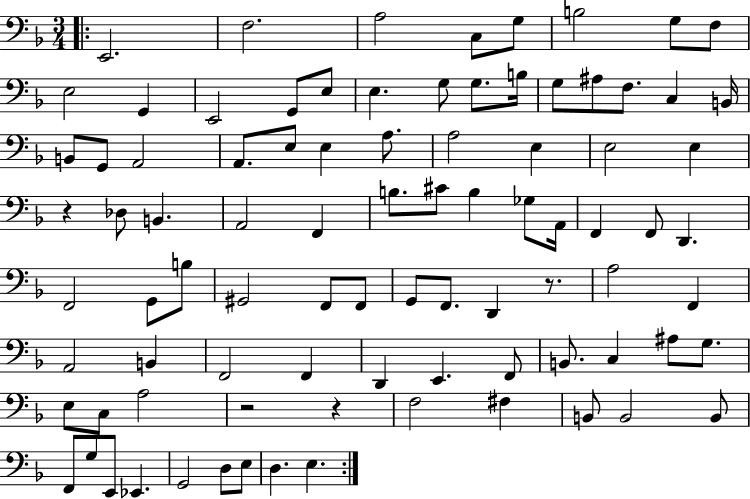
X:1
T:
M:3/4
L:1/8
K:F clef=bass
|: E,,6 | F,6 | A,4 C, G, | =B,4 G, F, |
E,4 G,,2 | E,,4 G,, E, | E,3 G, G,3/2 =B,/2 | G, ^A, F,3/2 C,2 =B,,/2 |
=B,, G,, A,,4 | A,,3/2 E, E,2 A,3/2 | A,4 E,2 | E,4 E,2 |
z2 _D, =B,,3 | A,,4 F,,2 | =B,3/2 ^C =B,2 _G, A,,/2 | F,,2 F,, D,,3 |
F,,4 G,, =B, | ^G,,4 F,, F,, | G,, F,,3/2 D,,2 z3/2 | A,4 F,,2 |
A,,4 =B,,2 | F,,4 F,,2 | D,,2 E,,3 F,, | =B,,3/2 C,2 ^A, G,3/2 |
E, C, A,4 | z4 z2 | F,4 ^F,2 | =B,, =B,,4 =B,, |
F,, G, E,, _E,,3 | G,,4 D, E, | D,3 E,3 :|